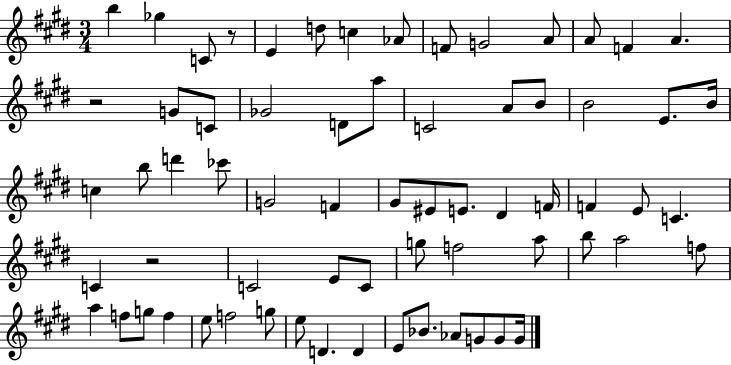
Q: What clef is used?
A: treble